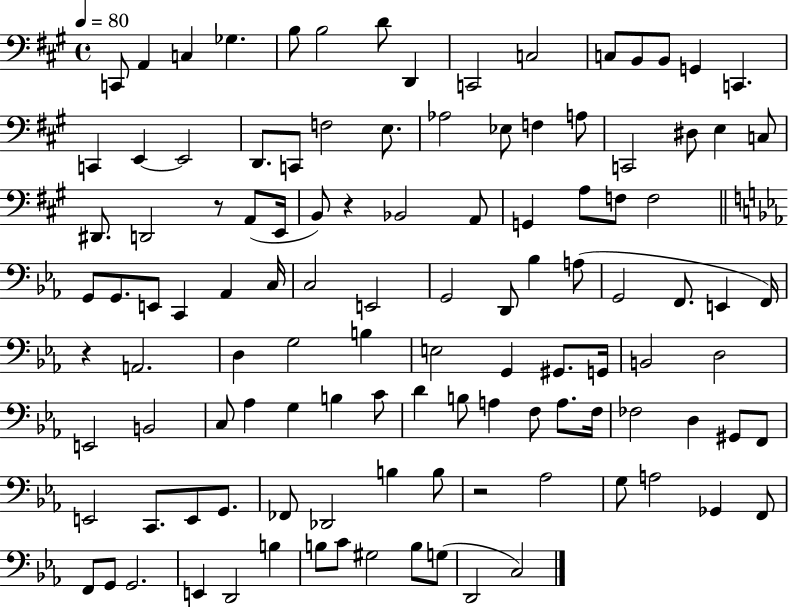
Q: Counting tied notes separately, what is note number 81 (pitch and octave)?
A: Fb3